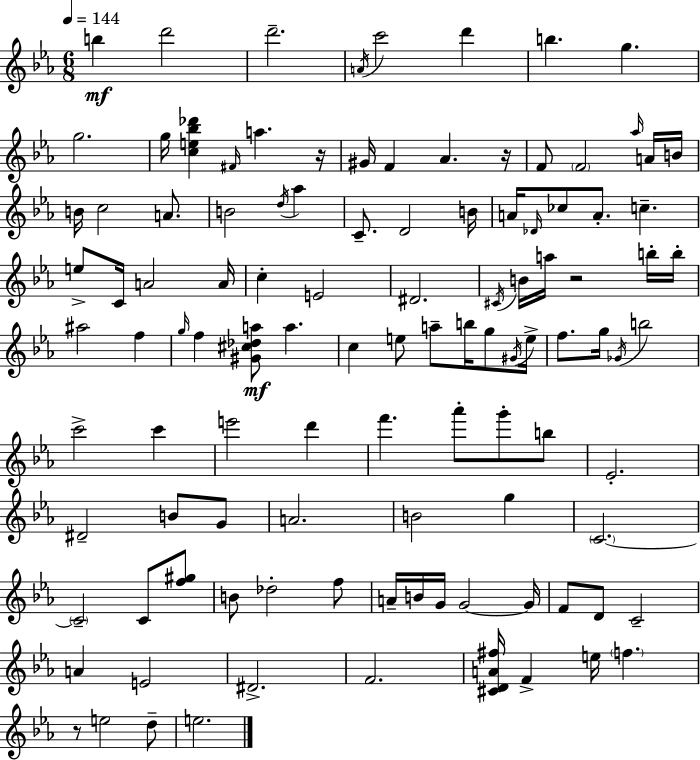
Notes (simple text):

B5/q D6/h D6/h. {A4/s} C6/h D6/q B5/q. G5/q. G5/h. G5/s [C5,E5,Bb5,Db6]/q {F#4/s} A5/q. R/s G#4/s F4/q Ab4/q. R/s F4/e F4/h {Ab5/s} A4/s B4/s B4/s C5/h A4/e. B4/h {D5/s} Ab5/q C4/e. D4/h B4/s A4/s {Db4/s} Cb5/e A4/e. C5/q. E5/e C4/s A4/h A4/s C5/q E4/h D#4/h. {C#4/s} B4/s A5/s R/h B5/s B5/s A#5/h F5/q {G5/s} F5/q [G#4,C#5,Db5,A5]/e A5/q. C5/q E5/e A5/e B5/s G5/e {G#4/s} E5/s F5/e. G5/s {Gb4/s} B5/h C6/h C6/q E6/h D6/q F6/q. Ab6/e G6/e B5/e Eb4/h. D#4/h B4/e G4/e A4/h. B4/h G5/q C4/h. C4/h C4/e [F5,G#5]/e B4/e Db5/h F5/e A4/s B4/s G4/s G4/h G4/s F4/e D4/e C4/h A4/q E4/h D#4/h. F4/h. [C#4,D4,A4,F#5]/s F4/q E5/s F5/q. R/e E5/h D5/e E5/h.